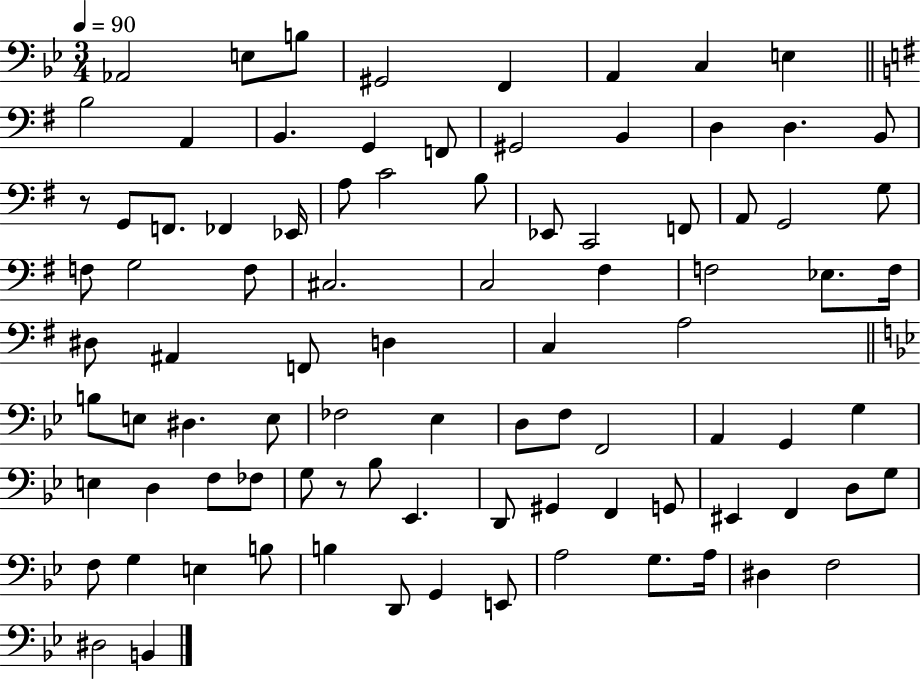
Ab2/h E3/e B3/e G#2/h F2/q A2/q C3/q E3/q B3/h A2/q B2/q. G2/q F2/e G#2/h B2/q D3/q D3/q. B2/e R/e G2/e F2/e. Fb2/q Eb2/s A3/e C4/h B3/e Eb2/e C2/h F2/e A2/e G2/h G3/e F3/e G3/h F3/e C#3/h. C3/h F#3/q F3/h Eb3/e. F3/s D#3/e A#2/q F2/e D3/q C3/q A3/h B3/e E3/e D#3/q. E3/e Fb3/h Eb3/q D3/e F3/e F2/h A2/q G2/q G3/q E3/q D3/q F3/e Fb3/e G3/e R/e Bb3/e Eb2/q. D2/e G#2/q F2/q G2/e E#2/q F2/q D3/e G3/e F3/e G3/q E3/q B3/e B3/q D2/e G2/q E2/e A3/h G3/e. A3/s D#3/q F3/h D#3/h B2/q